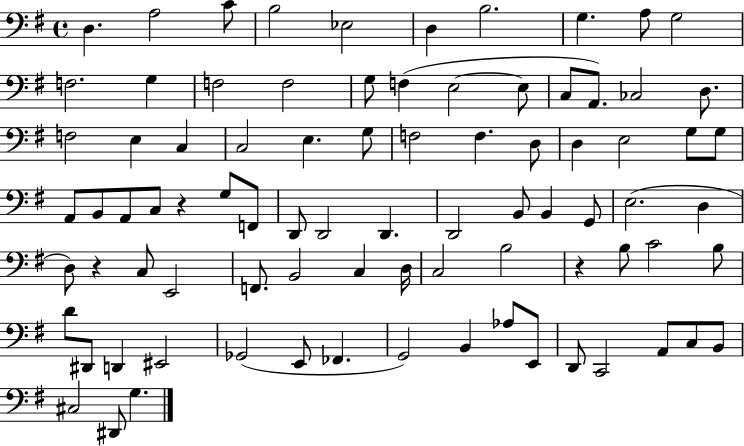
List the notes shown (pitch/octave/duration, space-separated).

D3/q. A3/h C4/e B3/h Eb3/h D3/q B3/h. G3/q. A3/e G3/h F3/h. G3/q F3/h F3/h G3/e F3/q E3/h E3/e C3/e A2/e. Cb3/h D3/e. F3/h E3/q C3/q C3/h E3/q. G3/e F3/h F3/q. D3/e D3/q E3/h G3/e G3/e A2/e B2/e A2/e C3/e R/q G3/e F2/e D2/e D2/h D2/q. D2/h B2/e B2/q G2/e E3/h. D3/q D3/e R/q C3/e E2/h F2/e. B2/h C3/q D3/s C3/h B3/h R/q B3/e C4/h B3/e D4/e D#2/e D2/q E#2/h Gb2/h E2/e Fb2/q. G2/h B2/q Ab3/e E2/e D2/e C2/h A2/e C3/e B2/e C#3/h D#2/e G3/q.